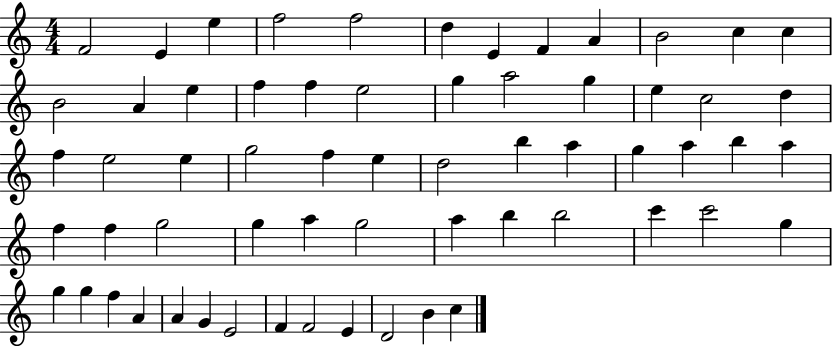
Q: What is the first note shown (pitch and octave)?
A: F4